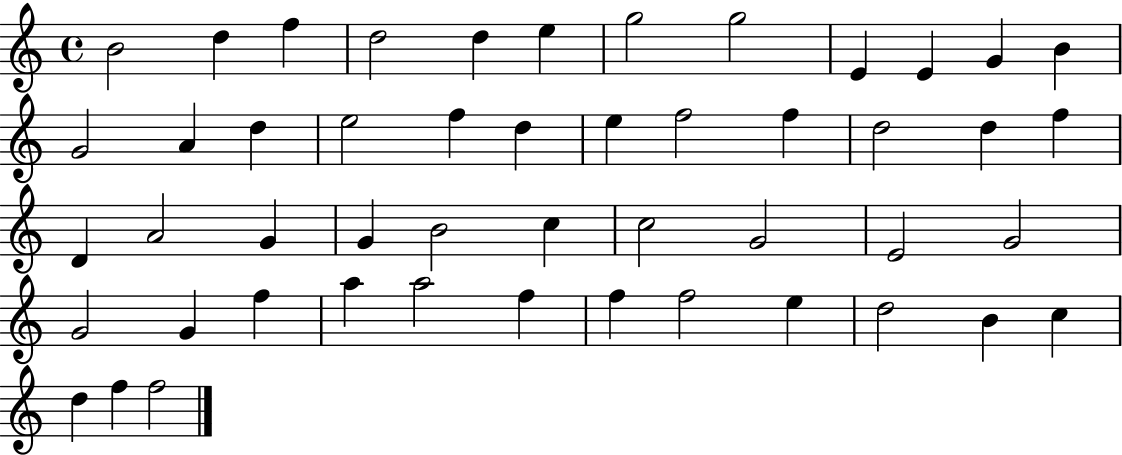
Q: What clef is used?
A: treble